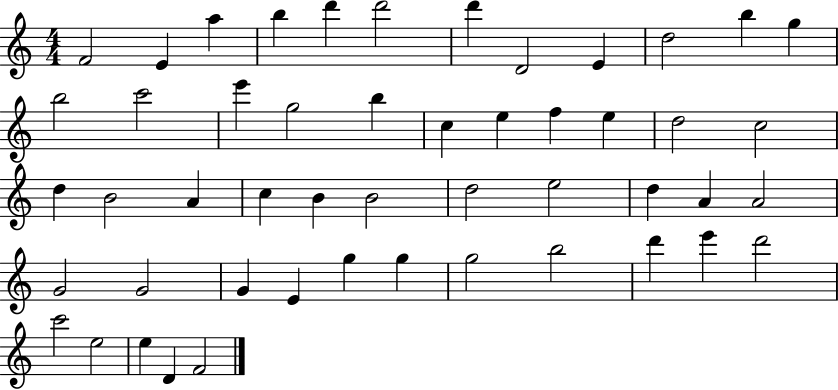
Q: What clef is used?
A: treble